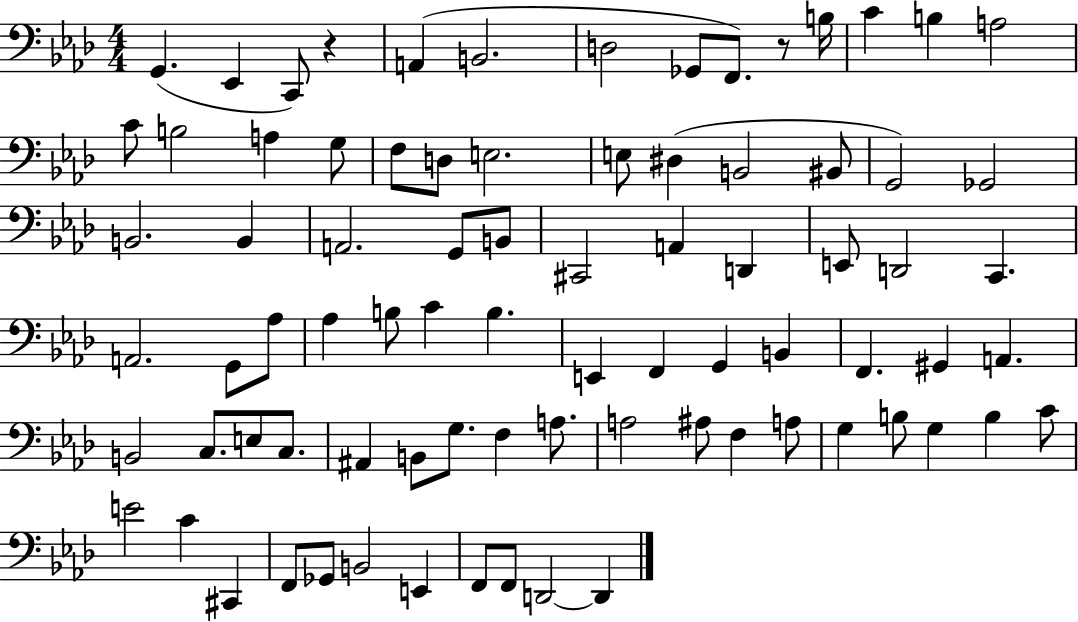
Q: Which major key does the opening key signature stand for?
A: Ab major